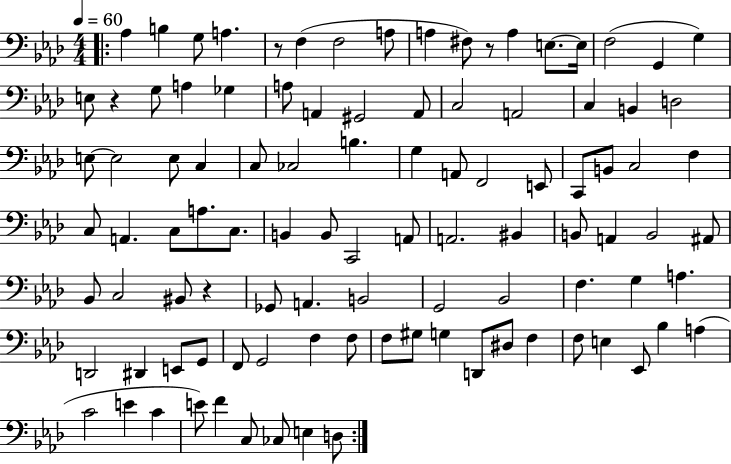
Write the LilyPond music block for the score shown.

{
  \clef bass
  \numericTimeSignature
  \time 4/4
  \key aes \major
  \tempo 4 = 60
  \repeat volta 2 { \bar ".|:" aes4 b4 g8 a4. | r8 f4( f2 a8 | a4 fis8) r8 a4 e8.~ e16 | f2( g,4 g4) | \break e8 r4 g8 a4 ges4 | a8 a,4 gis,2 a,8 | c2 a,2 | c4 b,4 d2 | \break e8~ e2 e8 c4 | c8 ces2 b4. | g4 a,8 f,2 e,8 | c,8 b,8 c2 f4 | \break c8 a,4. c8 a8. c8. | b,4 b,8 c,2 a,8 | a,2. bis,4 | b,8 a,4 b,2 ais,8 | \break bes,8 c2 bis,8 r4 | ges,8 a,4. b,2 | g,2 bes,2 | f4. g4 a4. | \break d,2 dis,4 e,8 g,8 | f,8 g,2 f4 f8 | f8 gis8 g4 d,8 dis8 f4 | f8 e4 ees,8 bes4 a4( | \break c'2 e'4 c'4 | e'8) f'4 c8 ces8 e4 d8 | }
}